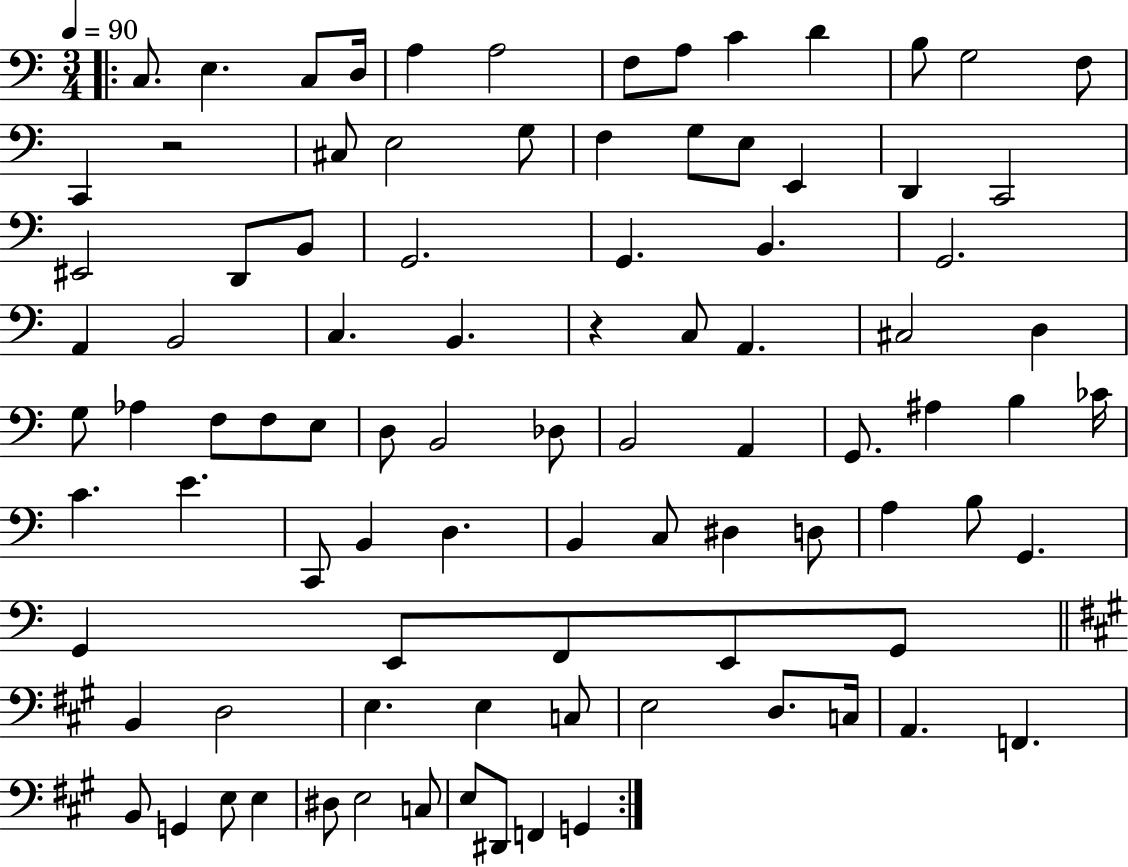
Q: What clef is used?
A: bass